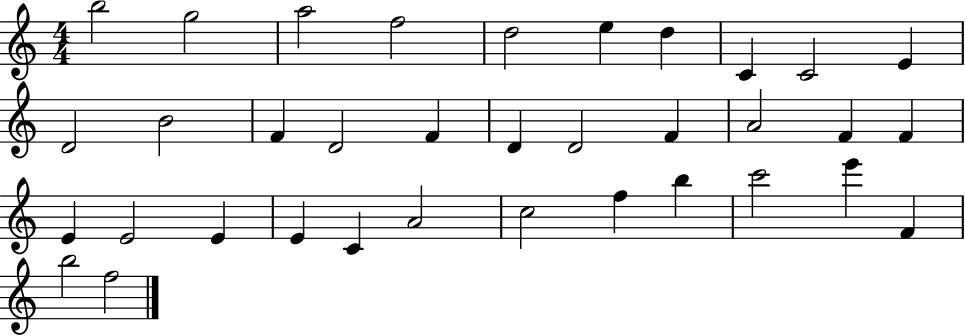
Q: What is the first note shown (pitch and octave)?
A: B5